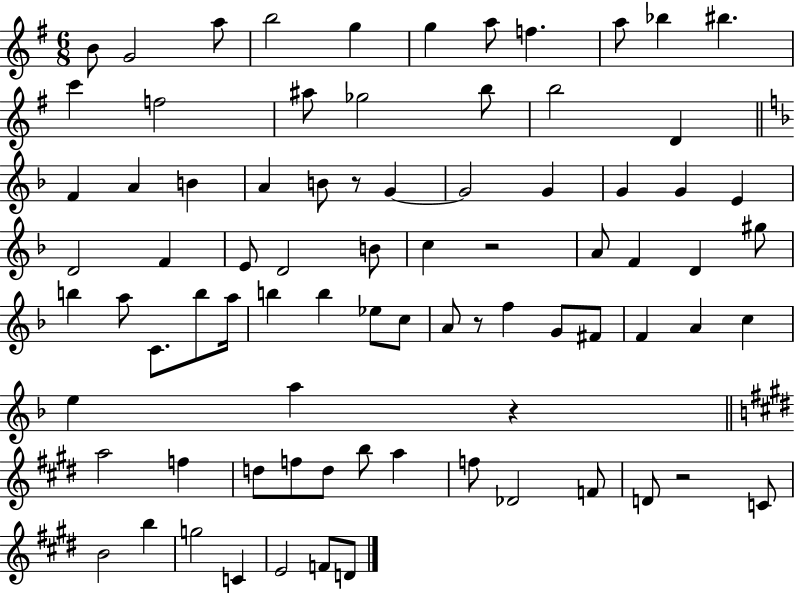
X:1
T:
M:6/8
L:1/8
K:G
B G4 a | b4 g2 | g2 a =f3 | a _b2 ^b3 |
c'2 =f4 | ^a _g4 b | b4 D2 ||
K:Dm
F2 A2 =B2 | A2 =B z G2- | G4 G2 | G2 G2 E2 |
D4 F2 | E D4 =B | c2 z4 | A F2 D2 ^g |
=b2 a C3/2 =b a/2 | =b2 =b2 _e c | A z f2 G ^F | F2 A2 c2 |
e2 a2 z2 ||
K:E
a4 =f2 | =d =f =d b a2 | =f _D4 =F | =D z4 =C |
B4 b2 | =g4 =C2 | E4 =F =D |]